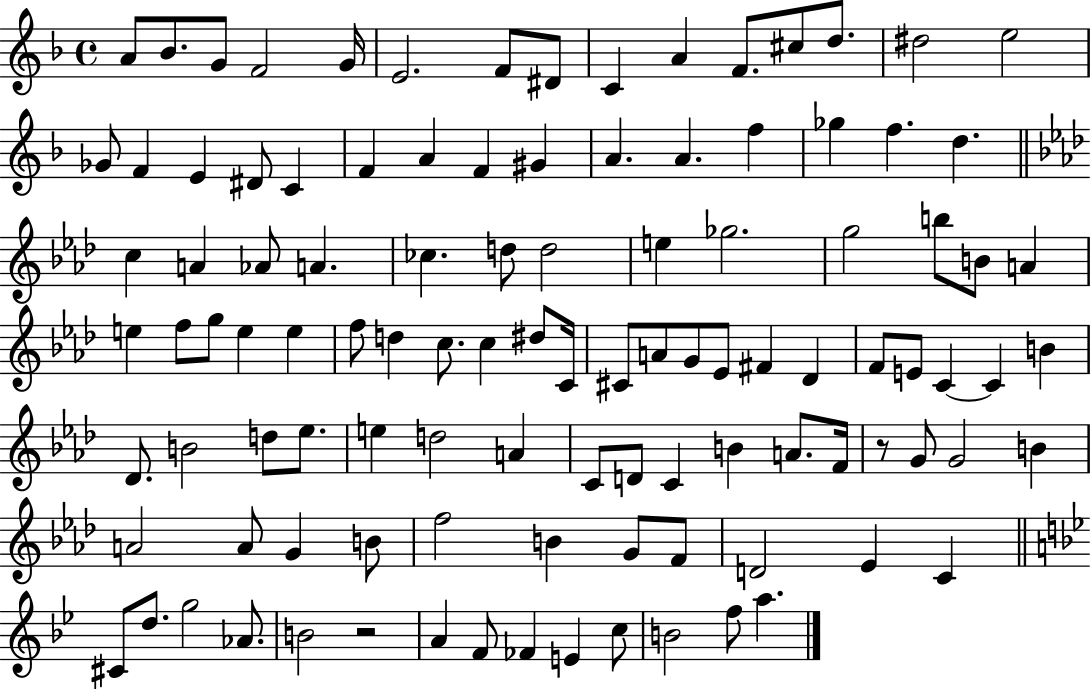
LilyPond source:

{
  \clef treble
  \time 4/4
  \defaultTimeSignature
  \key f \major
  a'8 bes'8. g'8 f'2 g'16 | e'2. f'8 dis'8 | c'4 a'4 f'8. cis''8 d''8. | dis''2 e''2 | \break ges'8 f'4 e'4 dis'8 c'4 | f'4 a'4 f'4 gis'4 | a'4. a'4. f''4 | ges''4 f''4. d''4. | \break \bar "||" \break \key f \minor c''4 a'4 aes'8 a'4. | ces''4. d''8 d''2 | e''4 ges''2. | g''2 b''8 b'8 a'4 | \break e''4 f''8 g''8 e''4 e''4 | f''8 d''4 c''8. c''4 dis''8 c'16 | cis'8 a'8 g'8 ees'8 fis'4 des'4 | f'8 e'8 c'4~ c'4 b'4 | \break des'8. b'2 d''8 ees''8. | e''4 d''2 a'4 | c'8 d'8 c'4 b'4 a'8. f'16 | r8 g'8 g'2 b'4 | \break a'2 a'8 g'4 b'8 | f''2 b'4 g'8 f'8 | d'2 ees'4 c'4 | \bar "||" \break \key bes \major cis'8 d''8. g''2 aes'8. | b'2 r2 | a'4 f'8 fes'4 e'4 c''8 | b'2 f''8 a''4. | \break \bar "|."
}